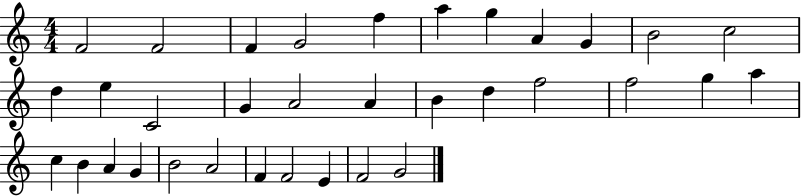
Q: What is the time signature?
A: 4/4